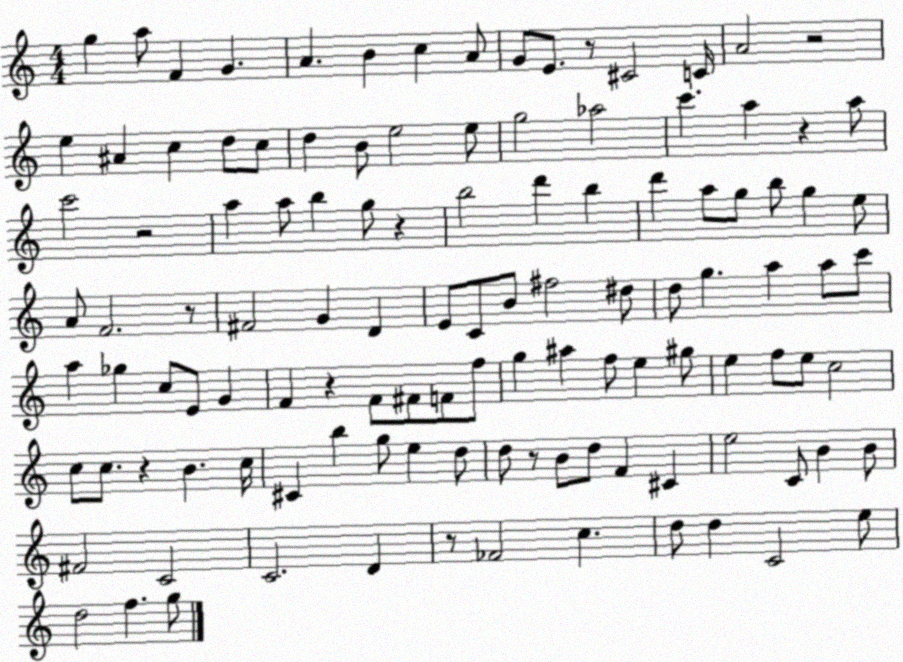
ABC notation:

X:1
T:
M:4/4
L:1/8
K:C
g2 a F2 G3 | A3 B2 c2 A | G E3/2 z ^C4 =C/2 | A4 z4 |
e2 ^A2 c2 d c | d2 B e4 e | g4 _a4 | c'3 a2 z2 a |
c'4 z4 | a2 a b2 g z2 | b4 d'2 b2 | d'2 a g b g2 e |
A F6 z | ^F4 G2 D2 | E C B ^f4 ^d | d g3 a2 a c' |
a2 _g2 c E =G2 | F2 z2 F ^F =F =f | g2 ^a2 f e2 ^g | e2 f e c4 |
c c3/2 z2 B3 c/2 | ^C2 b2 g e2 d | d z B d F2 ^C2 | e4 C B2 B |
^F4 C4 | C6 D2 | z _F4 c3 | d d2 C4 e |
d4 f3 g |]